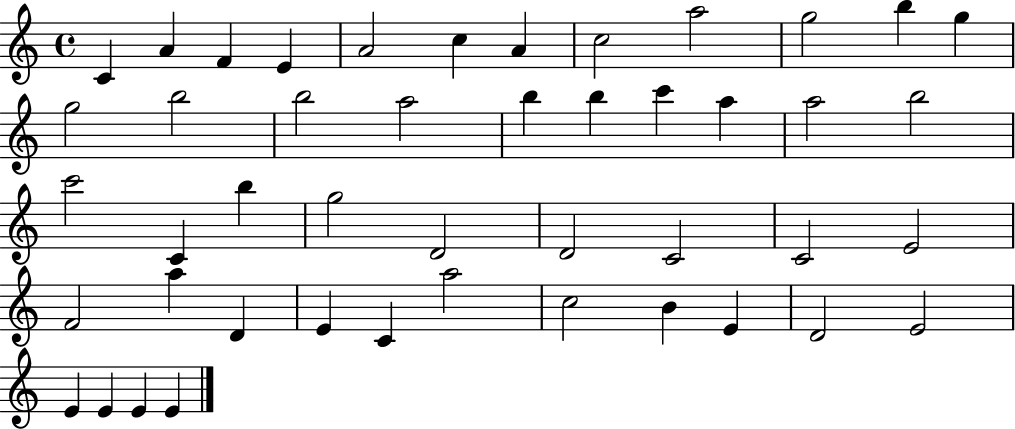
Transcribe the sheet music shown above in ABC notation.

X:1
T:
M:C
L:1/8
K:C
C2 A2 F2 E2 | A4 c2 A2 | c4 a4 | g4 b2 g2 |
g4 b4 | b4 a4 | b2 b2 c'2 a2 | a4 b4 |
c'4 C2 b2 | g4 D4 | D4 C4 | C4 E4 |
F4 a2 D2 | E2 C2 a4 | c4 B2 E2 | D4 E4 |
E2 E2 E2 E2 |]